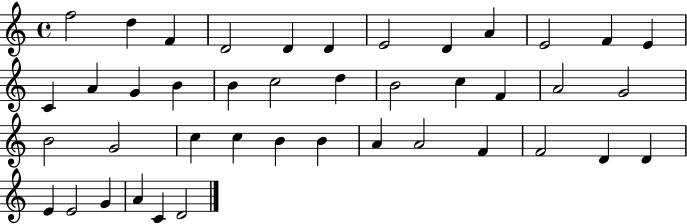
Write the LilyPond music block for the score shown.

{
  \clef treble
  \time 4/4
  \defaultTimeSignature
  \key c \major
  f''2 d''4 f'4 | d'2 d'4 d'4 | e'2 d'4 a'4 | e'2 f'4 e'4 | \break c'4 a'4 g'4 b'4 | b'4 c''2 d''4 | b'2 c''4 f'4 | a'2 g'2 | \break b'2 g'2 | c''4 c''4 b'4 b'4 | a'4 a'2 f'4 | f'2 d'4 d'4 | \break e'4 e'2 g'4 | a'4 c'4 d'2 | \bar "|."
}